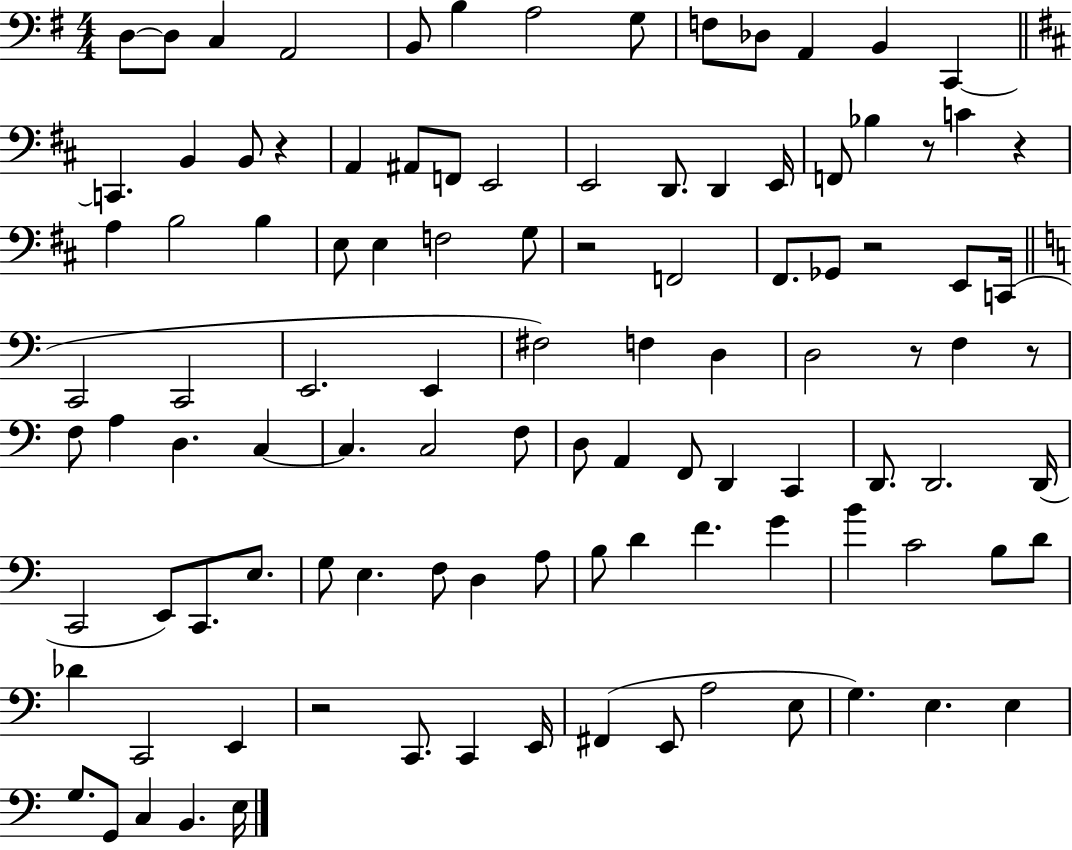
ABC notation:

X:1
T:
M:4/4
L:1/8
K:G clef=bass
D,- D, C,2 A,,4 | B,, B,2 A,4 G, | =F, _D, A,,2 B,,2 C,,2- ||
K:D clef=bass
=C,,3 B,,2 B,, z2 | A,,2 ^A,, =F,, E,,4 | E,,4 D,,3/2 D,,2 E,,/2 | =F,, _B,2 z =C2 z2 |
A,2 B,4 B,2 | E, E,2 =F,4 G, | z4 =F,,4 | F,,3/2 _G,, z4 E,, (=C,,/2 ||
K:Am clef=bass
C,,4 C,,4 | E,,6 E,,2 | ^F,4) =F,2 D,2 | D,4 z F,2 z |
F, A,2 D,3 C,2- | C,3 C,4 F, | D, A,,2 F,, D,,2 C,,2 | D,,3/2 D,,6 (D,,/2 |
C,,4 E,,) C,,3/2 E,3/2 | G, E,3 F, D,2 A, | B, D2 F3 G2 | B2 C4 B, D |
_D2 C,,4 E,,2 | z4 C,,3/2 C,,2 E,,/2 | (^F,,2 E,, A,4 E, | G,3) E,3 E,2 |
G,3/2 G,, C,2 B,,3 E,/2 |]